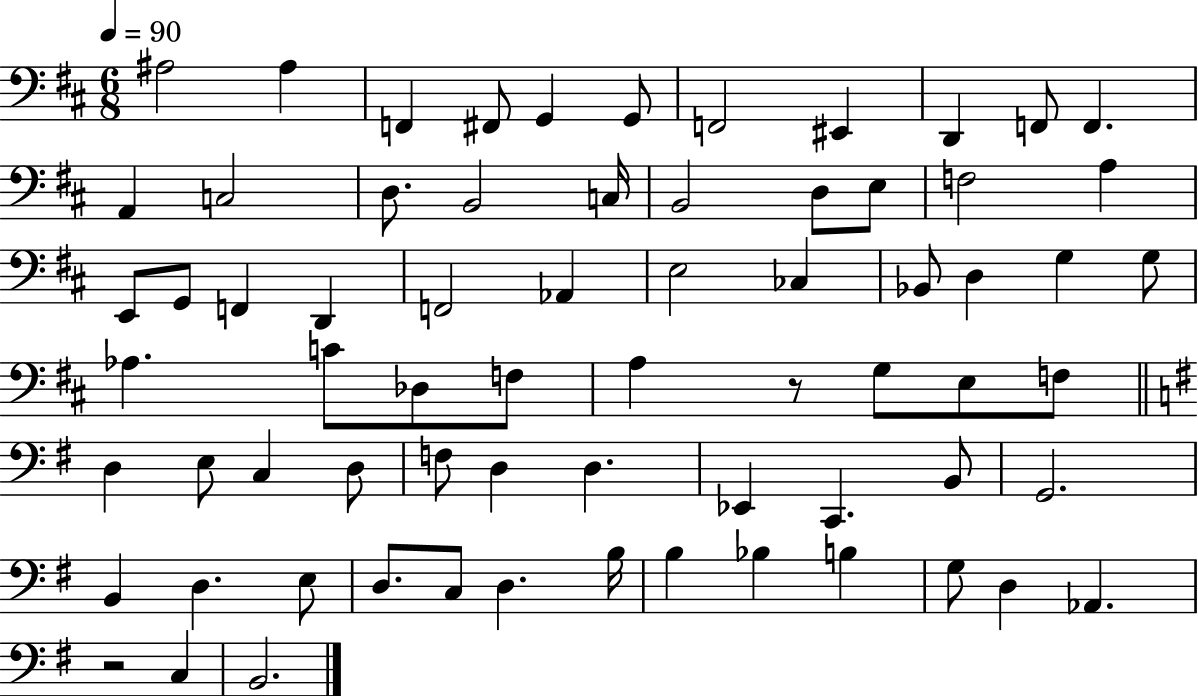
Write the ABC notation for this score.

X:1
T:
M:6/8
L:1/8
Q:1/4=90
K:D clef=bass
^A,4 ^A,2 | =F,,2 ^F,, G,,2 G,, | =F,,4 ^E,,2 | D,,2 =F,, =F,,3 |
A,,2 =C,4 | D,3/2 B,,4 =C,/2 | B,,4 D, E, | =F,4 A,2 |
E,, G,, =F,,2 D,,2 | =F,,4 _A,,2 | E,4 _C,2 | _B,, D,2 G,2 G, |
_A,3 =C _D, =F, | A,2 z G, E, =F, ||
K:G clef=bass
D,2 E, C,2 D, | =F, D,2 D,3 | _E,,2 C,,3 B,, | G,,6 |
B,,2 D,3 E, | D,3/2 C, D,3 B,/2 | B,2 _B,2 =B,2 | G, D,2 _A,,3 |
z4 C,2 | B,,6 |]